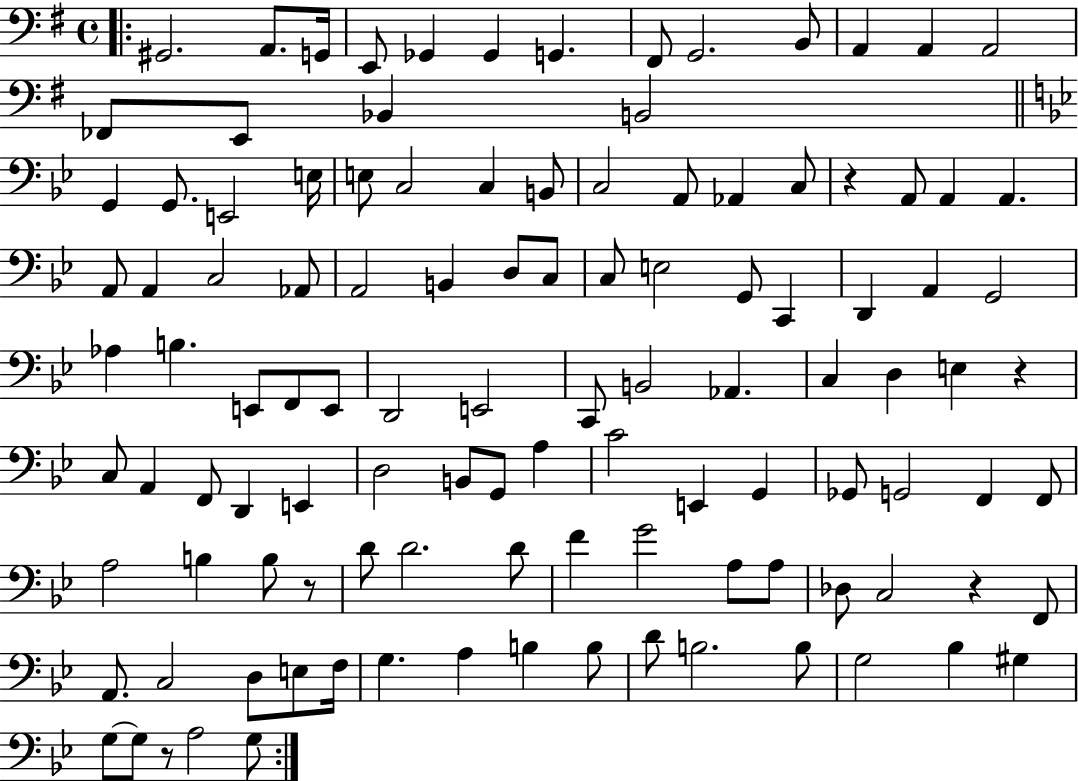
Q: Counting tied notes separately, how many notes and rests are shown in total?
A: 113